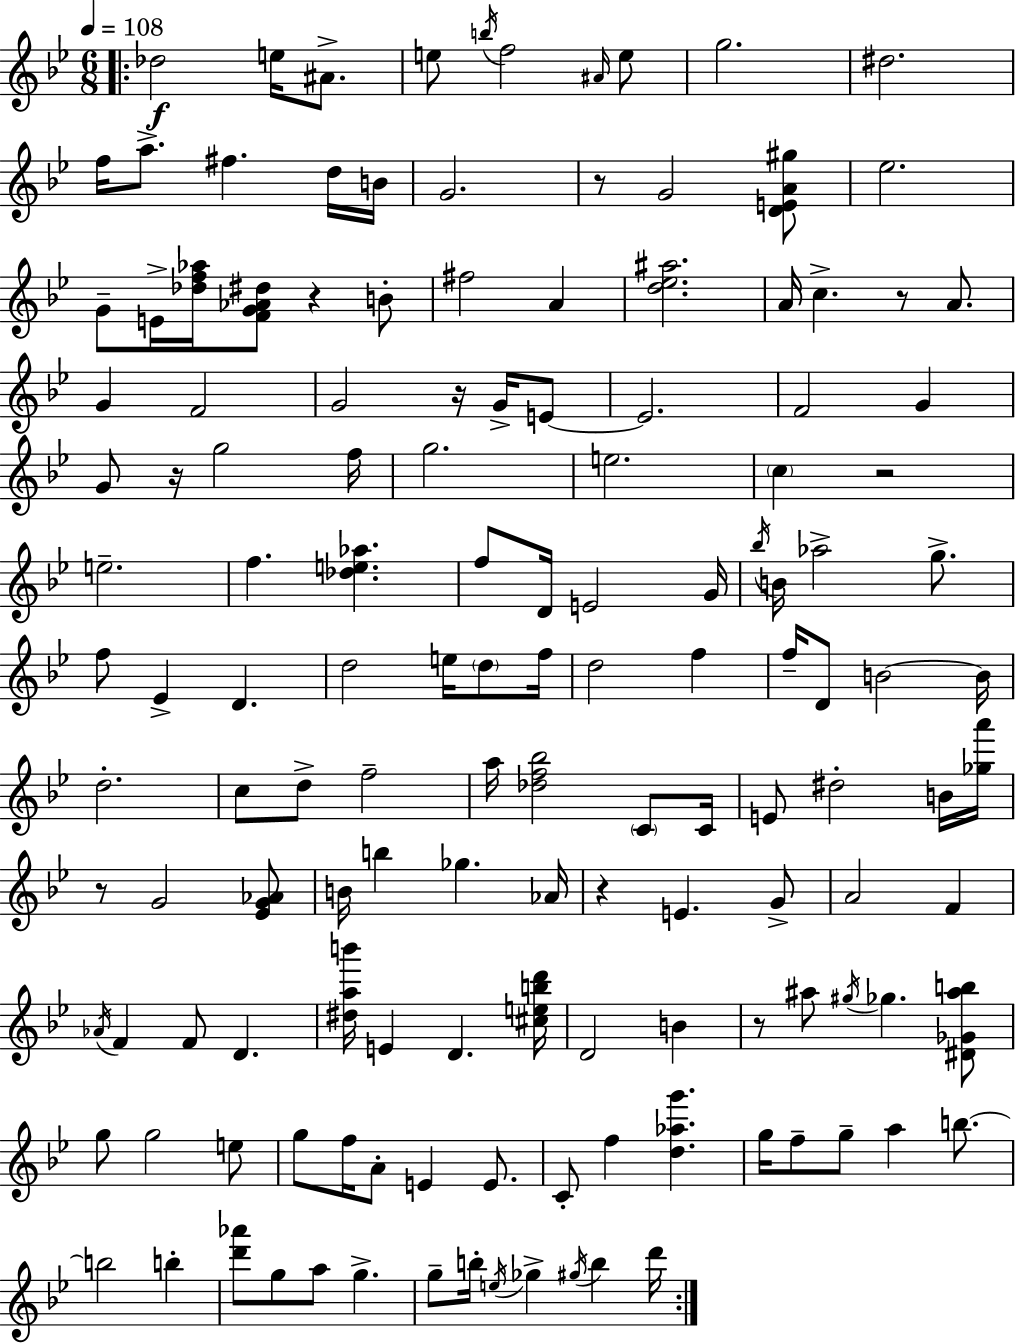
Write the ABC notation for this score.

X:1
T:
M:6/8
L:1/8
Q:1/4=108
K:Gm
|: !f!_d4 =e/2 !accent!^A3/2 | =e {/=b/2} f4 {^A/2} =e | g6 | ^d6 |
f/2 !accent!a3/2 ^f3 d/2 =B/2 | G6 | z G4 [D=EA^g] | e6 |
!tenuto!G !accent!=E/2 [_df_a]/2 [FG_A^d] z2 .=B | ^f4 A2 | [de^a]6 | A/2 !accent!c3 z A3/2 |
G2 F4 | G4 z/2 !accent!G/2 =E- | =E6 | F4 G2 |
G z/2 g4 f/2 | g6 | =e6 | c2 z4 |
!tenuto!=e6 | f3 [_d=e_a]3 | f D/2 =E4 G/2 | {/b/2} =B/2 !accent!_a4 !accent!g3/2 |
f !accent!E2 D3 | d4 =e/2 d f/2 | d4 f2 | !tenuto!f/2 D =B4- =B/2 |
.d6 | c !accent!d !tenuto!f4 | a/2 [_dfb]4 C C/2 | =E .^d4 =B/2 [_ga']/2 |
z G4 [EG_A] | =B/2 =b2 _g3 _A/2 | z2 =E3 !accent!G | A4 F2 |
{/_A/2} F2 F D3 | [^da=b']/2 =E2 =D3 [^c=e=b=d']/2 | D4 =B2 | z ^a {/^g/2} _g3 [^D_G^a=b] |
g g4 =e | g f/2 .A =E2 =E3/2 | .C f2 [d_ag']3 | g/2 !tenuto!f !tenuto!g a2 =b3/2- |
=b4 .=b2 | [d'_a'] g =a !accent!g3 | !tenuto!g .=b/2 {/=e/2} !accent!_g2 {/^g/2} =b2 d'/2 :|